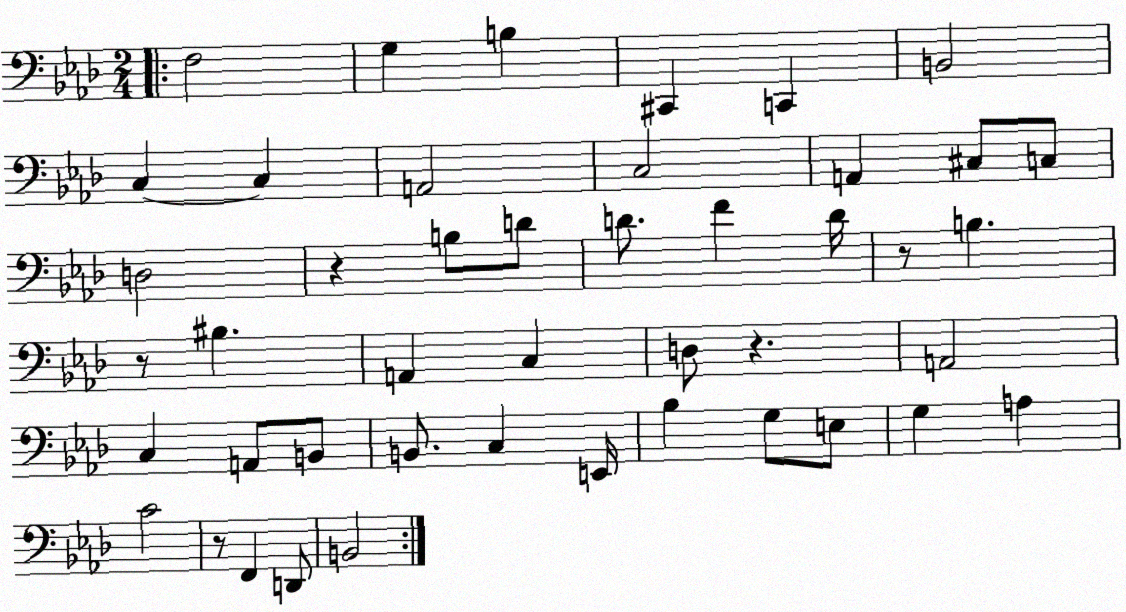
X:1
T:
M:2/4
L:1/8
K:Ab clef=bass
|: F,4 | G,2 =B,2 | ^C,,2 =C,,2 | =B,,4 |
C,2- C,2 | =A,,4 | C,4 | =A,,2 ^C, =C, |
=D,4 | z2 =B, =D | =D3/2 F2 =D/2 | z =B,3 |
z ^B,3 | =A,,2 C,2 | =D, z3 | =A,,4 |
C,2 =A,, =B,, | =B,,3/2 C,2 =E,,/2 | B,2 G, =E, | G,2 =A,2 |
C4 | z F,,2 =D,, | =B,,4 :|